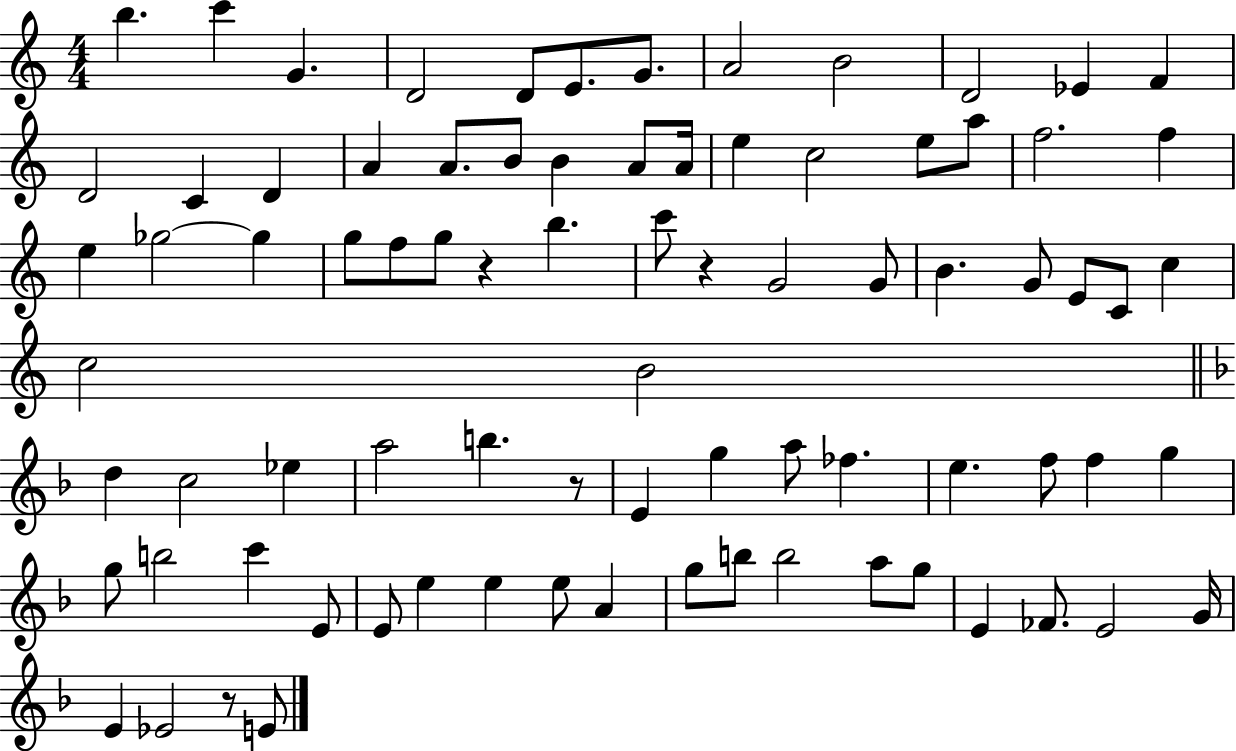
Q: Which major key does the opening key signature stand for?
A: C major